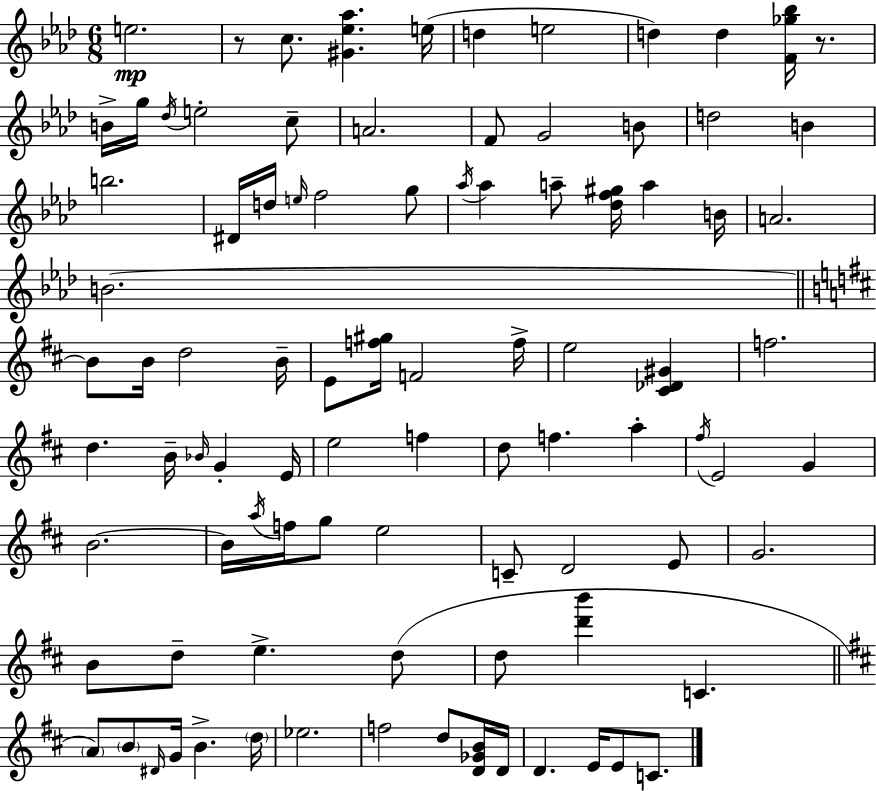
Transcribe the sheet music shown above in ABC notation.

X:1
T:
M:6/8
L:1/8
K:Fm
!mp!=e6 | z c3/2 [^Gea]3 (=e/2 | =d2 =e4 | =d2) =d2 [F_gb]/2 z3/2 |
!accent!=B/2 g/2 {/d/2} .=e4 !tenuto!c | =A6 | F G4 =B | =d4 =B2 |
=b6 | ^D/2 =d/2 {=e/2} f4 g | {/a/2} a2 !tenuto!=a [df^g]/2 =a2 =B/2 | =A6 |
=B6- ||
K:Bm
B B/2 d4 !tenuto!B/2 | E [=f^g]/2 =F4 !accent!=f/2 | e4 [C_D^G]2 | =f6 |
d3 !tenuto!B/2 {_B/2} .G2 E/2 | e4 =f2 | d =f3 .a2 | {/f/2} E4 G2 |
B6- | B/2 {/a/2} =f/2 g e4 | !tenuto!=C D4 E | G6 |
B !tenuto!d !accent!e3 (d | d [d'b']2 =C3 ||
K:D
A) B {^D/2} G/2 !accent!B3 =d/2 | _e6 | =f4 d [D_GB]/2 D/2 | D3 E/2 E =C3/2 |]